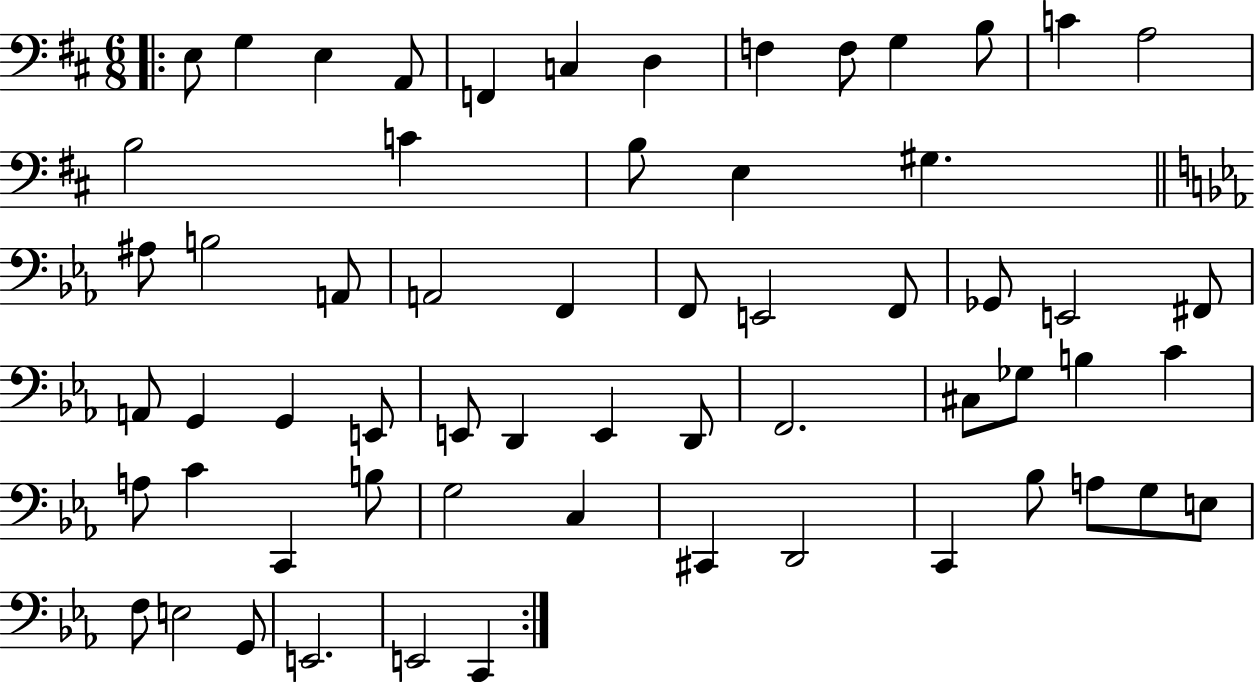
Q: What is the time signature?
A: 6/8